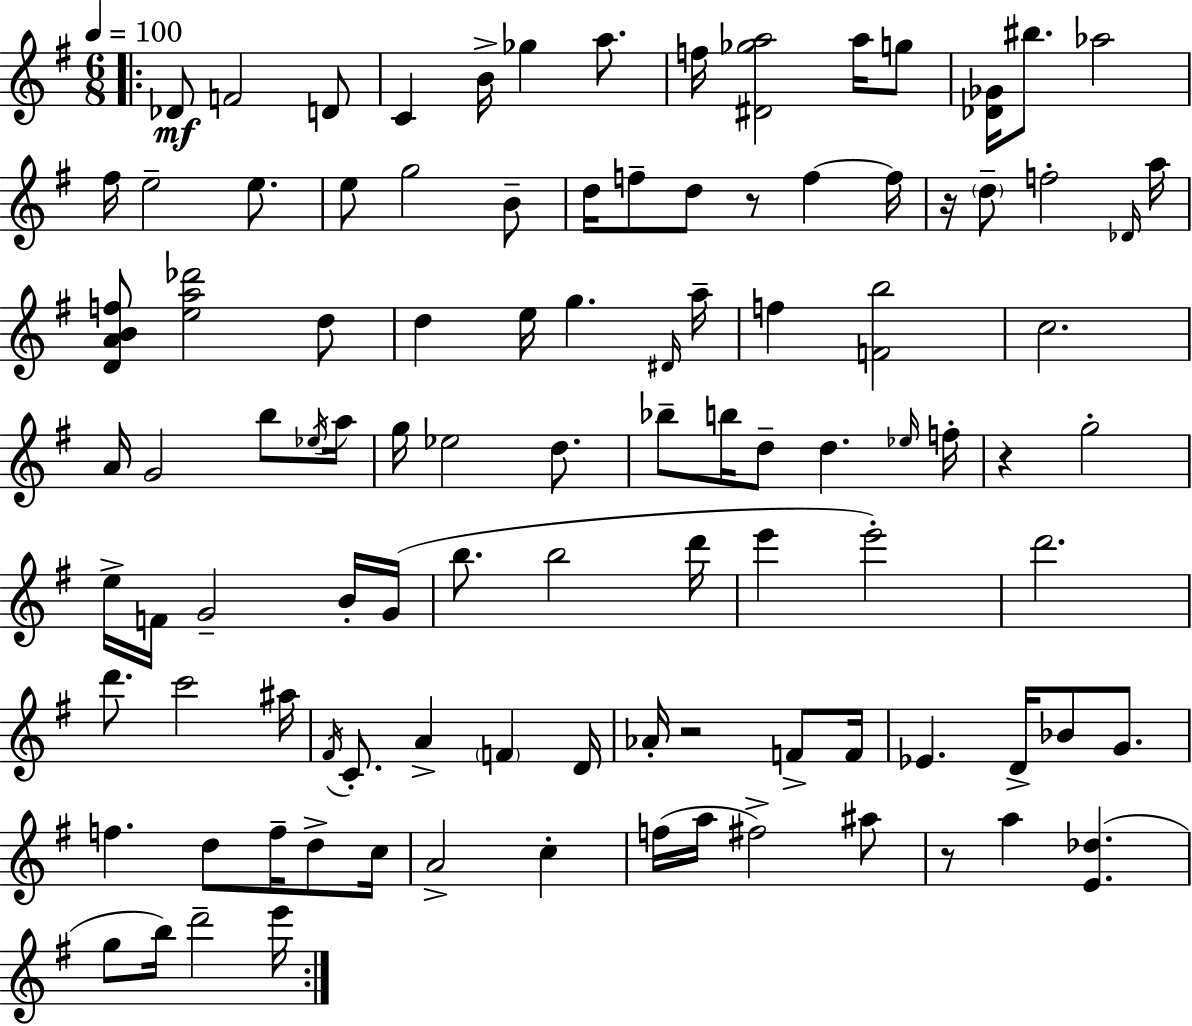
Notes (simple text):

Db4/e F4/h D4/e C4/q B4/s Gb5/q A5/e. F5/s [D#4,Gb5,A5]/h A5/s G5/e [Db4,Gb4]/s B#5/e. Ab5/h F#5/s E5/h E5/e. E5/e G5/h B4/e D5/s F5/e D5/e R/e F5/q F5/s R/s D5/e F5/h {Db4/s} A5/s [D4,A4,B4,F5]/e [E5,A5,Db6]/h D5/e D5/q E5/s G5/q. {D#4/s} A5/s F5/q [F4,B5]/h C5/h. A4/s G4/h B5/e {Eb5/s} A5/s G5/s Eb5/h D5/e. Bb5/e B5/s D5/e D5/q. {Eb5/s} F5/s R/q G5/h E5/s F4/s G4/h B4/s G4/s B5/e. B5/h D6/s E6/q E6/h D6/h. D6/e. C6/h A#5/s {F#4/s} C4/e. A4/q F4/q D4/s Ab4/s R/h F4/e F4/s Eb4/q. D4/s Bb4/e G4/e. F5/q. D5/e F5/s D5/e C5/s A4/h C5/q F5/s A5/s F#5/h A#5/e R/e A5/q [E4,Db5]/q. G5/e B5/s D6/h E6/s